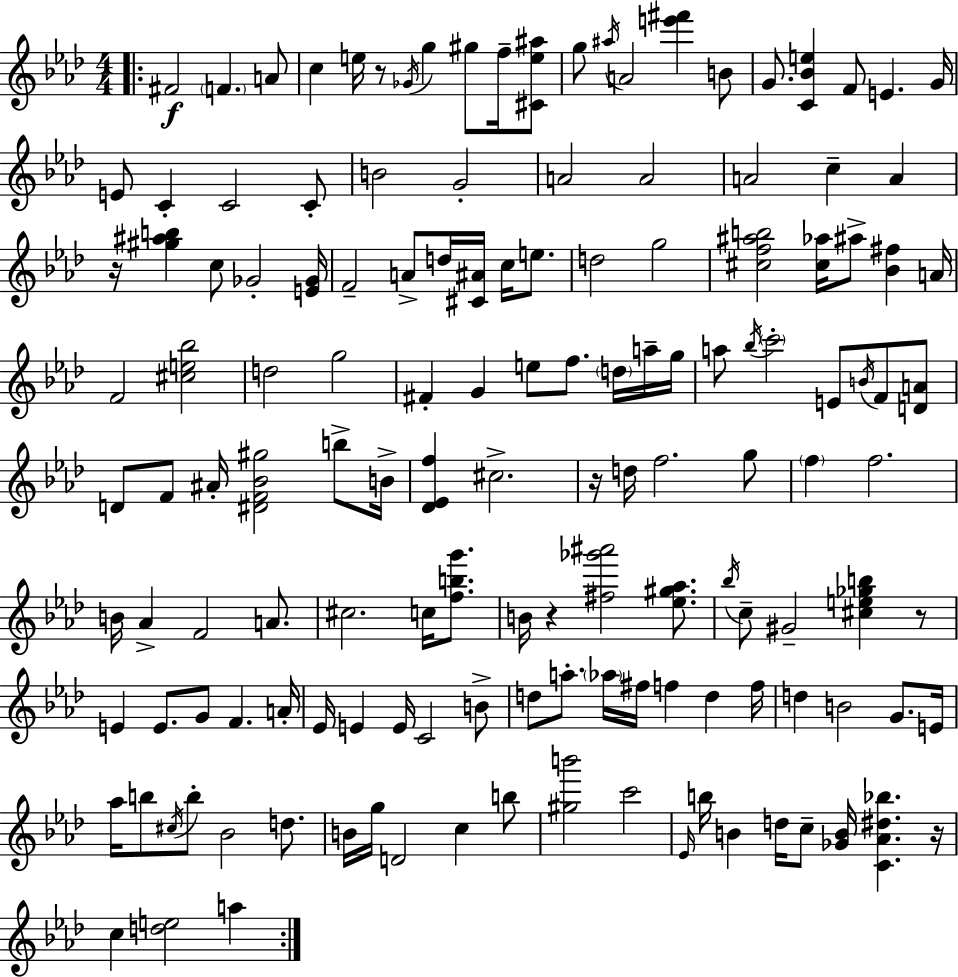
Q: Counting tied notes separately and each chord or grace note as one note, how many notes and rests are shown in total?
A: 143